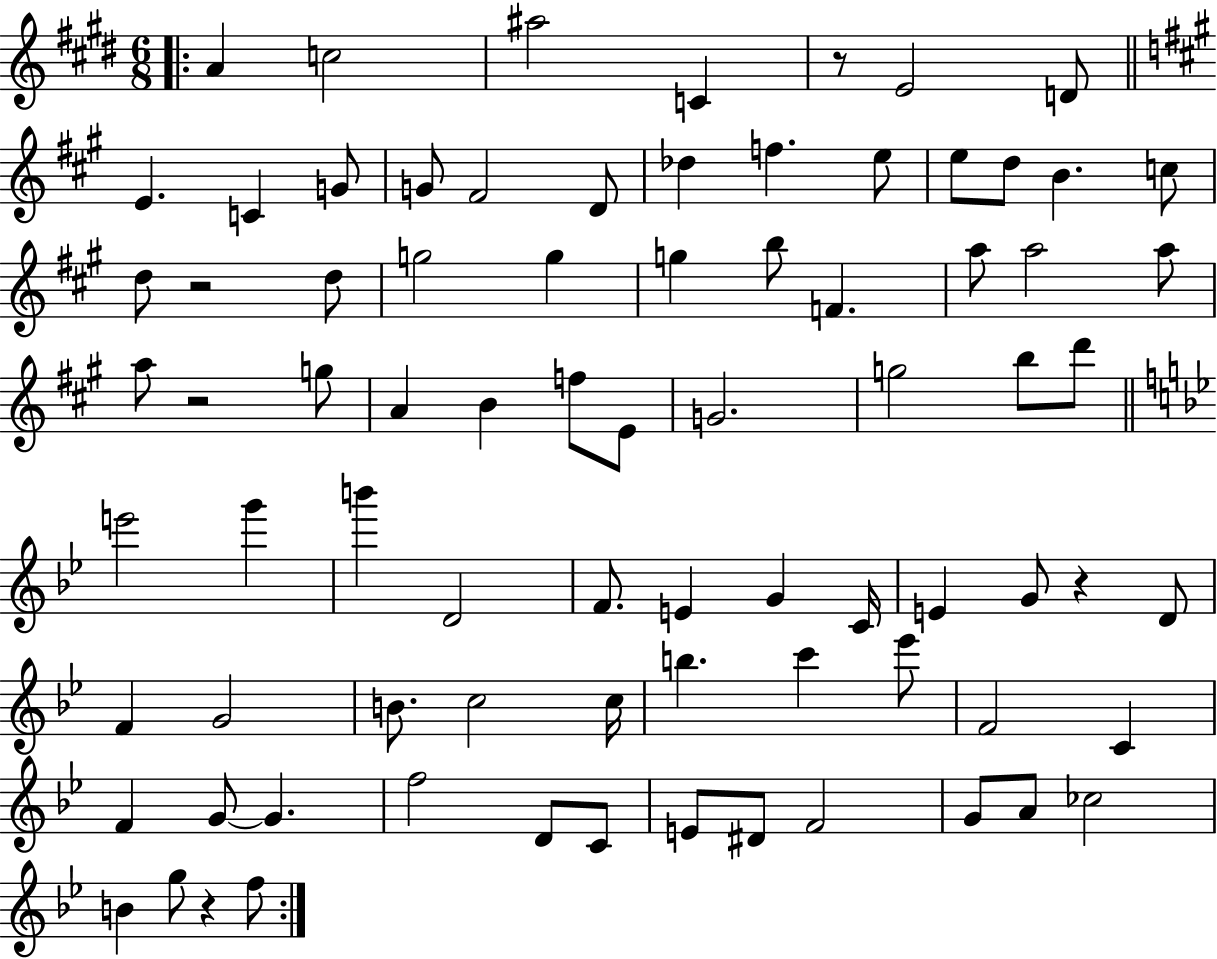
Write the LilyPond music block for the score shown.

{
  \clef treble
  \numericTimeSignature
  \time 6/8
  \key e \major
  \repeat volta 2 { \bar ".|:" a'4 c''2 | ais''2 c'4 | r8 e'2 d'8 | \bar "||" \break \key a \major e'4. c'4 g'8 | g'8 fis'2 d'8 | des''4 f''4. e''8 | e''8 d''8 b'4. c''8 | \break d''8 r2 d''8 | g''2 g''4 | g''4 b''8 f'4. | a''8 a''2 a''8 | \break a''8 r2 g''8 | a'4 b'4 f''8 e'8 | g'2. | g''2 b''8 d'''8 | \break \bar "||" \break \key bes \major e'''2 g'''4 | b'''4 d'2 | f'8. e'4 g'4 c'16 | e'4 g'8 r4 d'8 | \break f'4 g'2 | b'8. c''2 c''16 | b''4. c'''4 ees'''8 | f'2 c'4 | \break f'4 g'8~ g'4. | f''2 d'8 c'8 | e'8 dis'8 f'2 | g'8 a'8 ces''2 | \break b'4 g''8 r4 f''8 | }
}